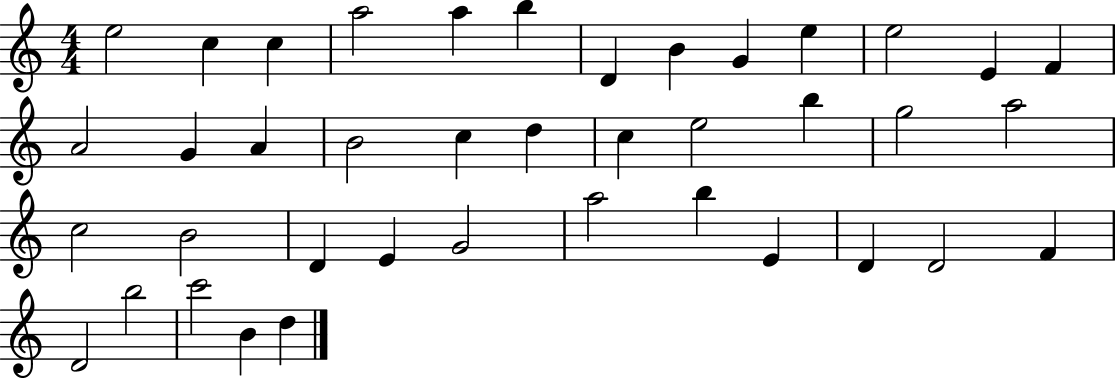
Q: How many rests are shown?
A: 0